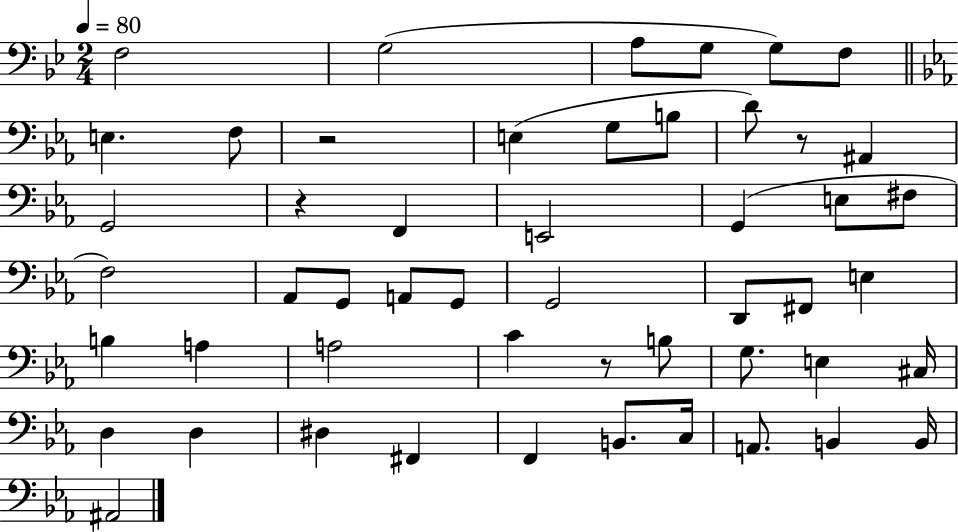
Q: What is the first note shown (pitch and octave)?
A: F3